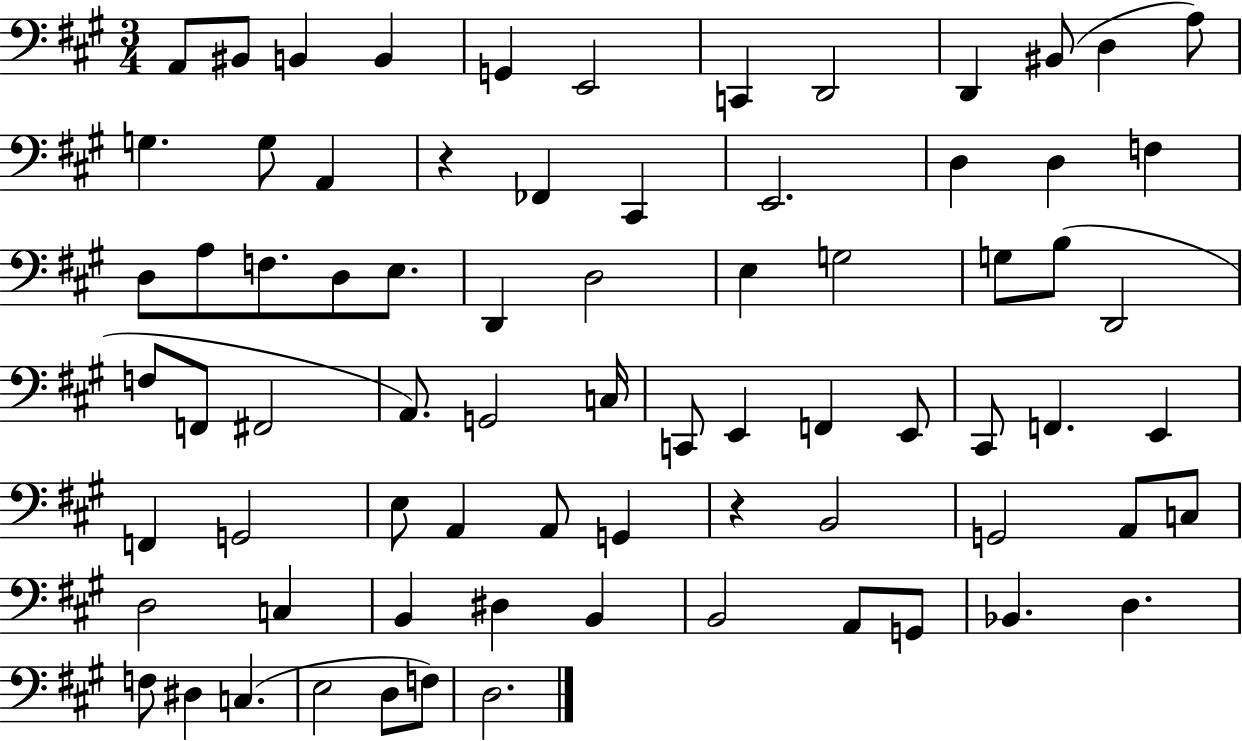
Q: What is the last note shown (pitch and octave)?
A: D3